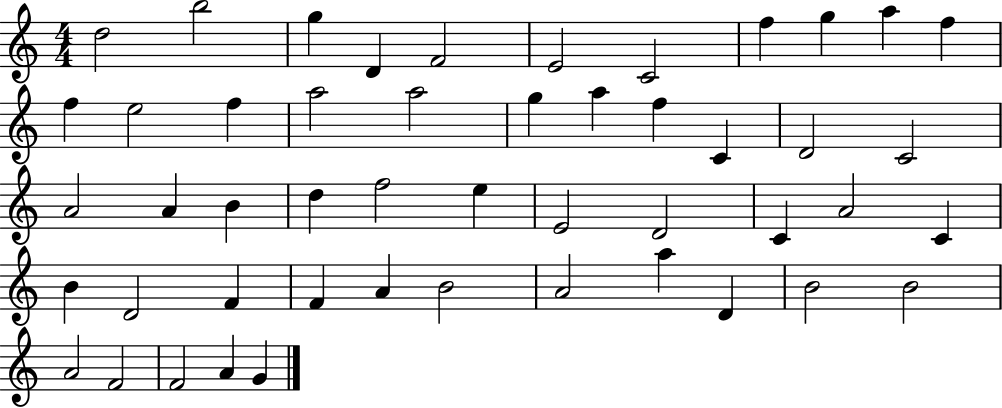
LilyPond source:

{
  \clef treble
  \numericTimeSignature
  \time 4/4
  \key c \major
  d''2 b''2 | g''4 d'4 f'2 | e'2 c'2 | f''4 g''4 a''4 f''4 | \break f''4 e''2 f''4 | a''2 a''2 | g''4 a''4 f''4 c'4 | d'2 c'2 | \break a'2 a'4 b'4 | d''4 f''2 e''4 | e'2 d'2 | c'4 a'2 c'4 | \break b'4 d'2 f'4 | f'4 a'4 b'2 | a'2 a''4 d'4 | b'2 b'2 | \break a'2 f'2 | f'2 a'4 g'4 | \bar "|."
}